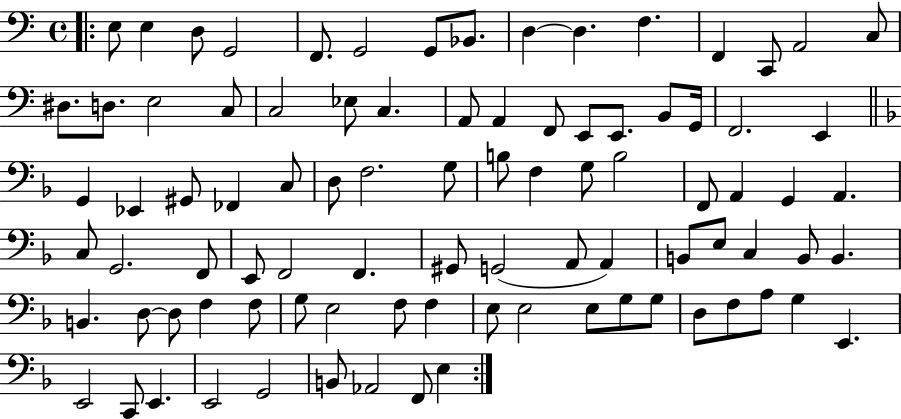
X:1
T:
M:C
L:1/8
K:C clef=bass
|: E, E,2 D, G,,4 | F,,3/2 G,,4 G,, _B,,3/2 | D,2- D,3 F,3 | F,,2 C,, A,,4 C, |
^D,3/2 =D,3/2 E,4 C, | C,4 _E, C,3 | A,, A,,2 F,, E,, E,,3/2 B,, G,,/2 | F,,6 E,,2 ||
K:Dm clef=bass
G,,2 _E,,2 ^G,, _F,,2 C, | D, F,6 G, | =B, F,2 G, =B,4 | F,, A,,2 G,,2 A,,3 |
C, G,,6 F,, | E,, F,,4 F,,3 | ^G,, (=G,,4 A,, A,,2) | =B,, E, C,2 =B,, =B,,3 |
=B,,3 D,- D, F,2 F, | G, E,4 F, F,2 | E, E,4 E, G, G, | D, F, A, G,2 E,,3 |
E,,4 C,, E,,3 | E,,4 G,,4 | =B,, _A,,4 F,, E,2 :|